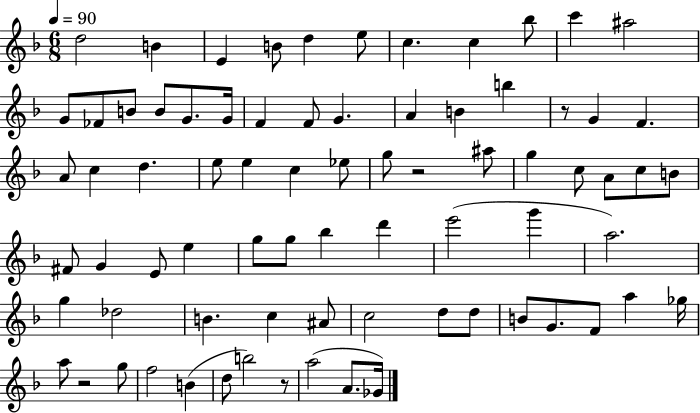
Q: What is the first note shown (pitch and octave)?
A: D5